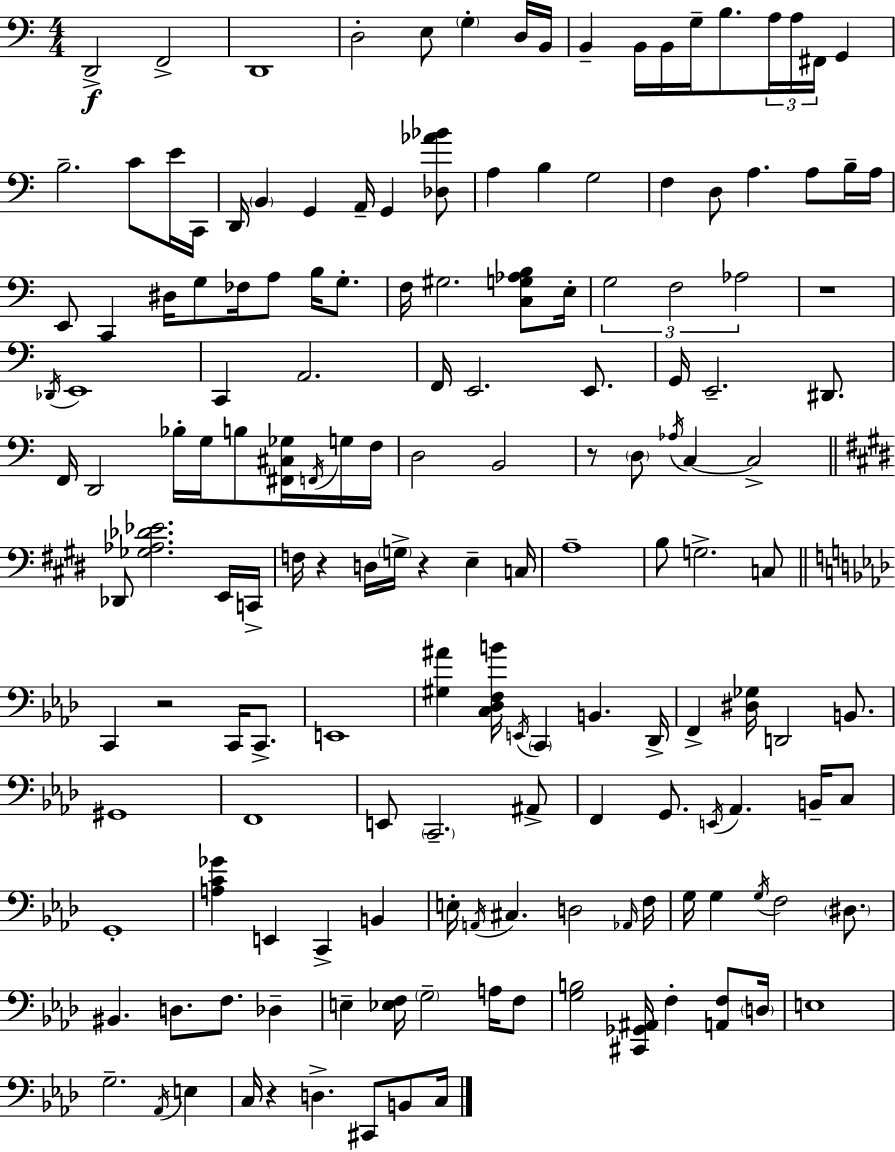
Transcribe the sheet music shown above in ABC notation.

X:1
T:
M:4/4
L:1/8
K:Am clef=bass
!f!!accent!D,,4 !accent!F,,4 | D,,8 | .D,4 E, .G,2 D,/2 B,,/2 | !tenuto!B,,2 B,,/2 B,,/2 !tenuto!G,/2 B,3/2 (3A,/2 A,/2 ^F,,/2 G,,2 |
!tenuto!B,6 C E/2 C,,/2 | D,,/2 B,,2 G,,2 !tenuto!A,,/2 G,,2 [_D,_A_B] | A,2 B,2 G,4 | F,2 D, A,3 A, !tenuto!B,/2 A,/2 |
E,, C,,2 ^D,/2 G, _F,/2 A, B,/2 .G,3/2 | F,/2 ^G,6 [C,=G,_A,B,] .E,/2 | (3G,4 F,4 _A,4 | z8 |
{/_D,,/2} E,,8 | C,,2 A,,6 | F,,/2 E,,6 E,,3/2 | G,,/2 !tenuto!E,,6 ^D,,3/2 |
F,,/2 D,,4 ._B,/2 G,/2 =B, [^F,,^C,_G,]/2 {/=F,,/2} =G,/2 =F,/2 | D,4 B,,4 | z D, {/_A,/2} C,2- !accent!C,4 ||
K:E clef=bass
_D,, [_G,_A,_D_E]6 =E,,/2 !accent!=C,,/2 | =F,/2 z2 =D,/2 !accent!=G,/2 z2 !tenuto!E,2 =C,/2 | !tenuto!A,8 | B, !accent!=G,6 =C, ||
K:Ab clef=bass
C,,2 z4 C,,/2 !accent!C,,3/2 | =E,,8 | [^G,^A]2 [C,D,F,=B]/2 {/=E,,/2} C,,2 =B,,3 !accent!D,,/2 | !accent!F,,2 [^D,_G,]/2 =D,,4 =B,,3/2 |
^G,,8 | F,,8 | =E,, !tenuto!C,,6 !accent!^A,, | F,,2 G,,3/2 {/=E,,/2} A,,3 !tenuto!=B,,/2 C, |
.G,,8 | [=A,C_G]2 =E,,2 !accent!C,,2 =B,,2 | .=E,/2 {/=A,,/2} ^C,3 =D,4 {_A,,/2} F,/2 | G,/2 G,2 {/G,/2} F,4 ^D,3/2 |
^B,,3 =D,3/2 F,3/2 !tenuto!_D,2 | !tenuto!=E,2 [_E,F,]/2 !tenuto!G,4 =A,/2 F, | [G,=B,]4 [^C,,_G,,^A,,]/2 .F,2 [=A,,F,] =D,/2 | =E,8 |
!tenuto!G,6 {/A,,/2} =E,2 | C,/2 z2 !accent!=D,3 ^C,, =B,, =C,/2 |]